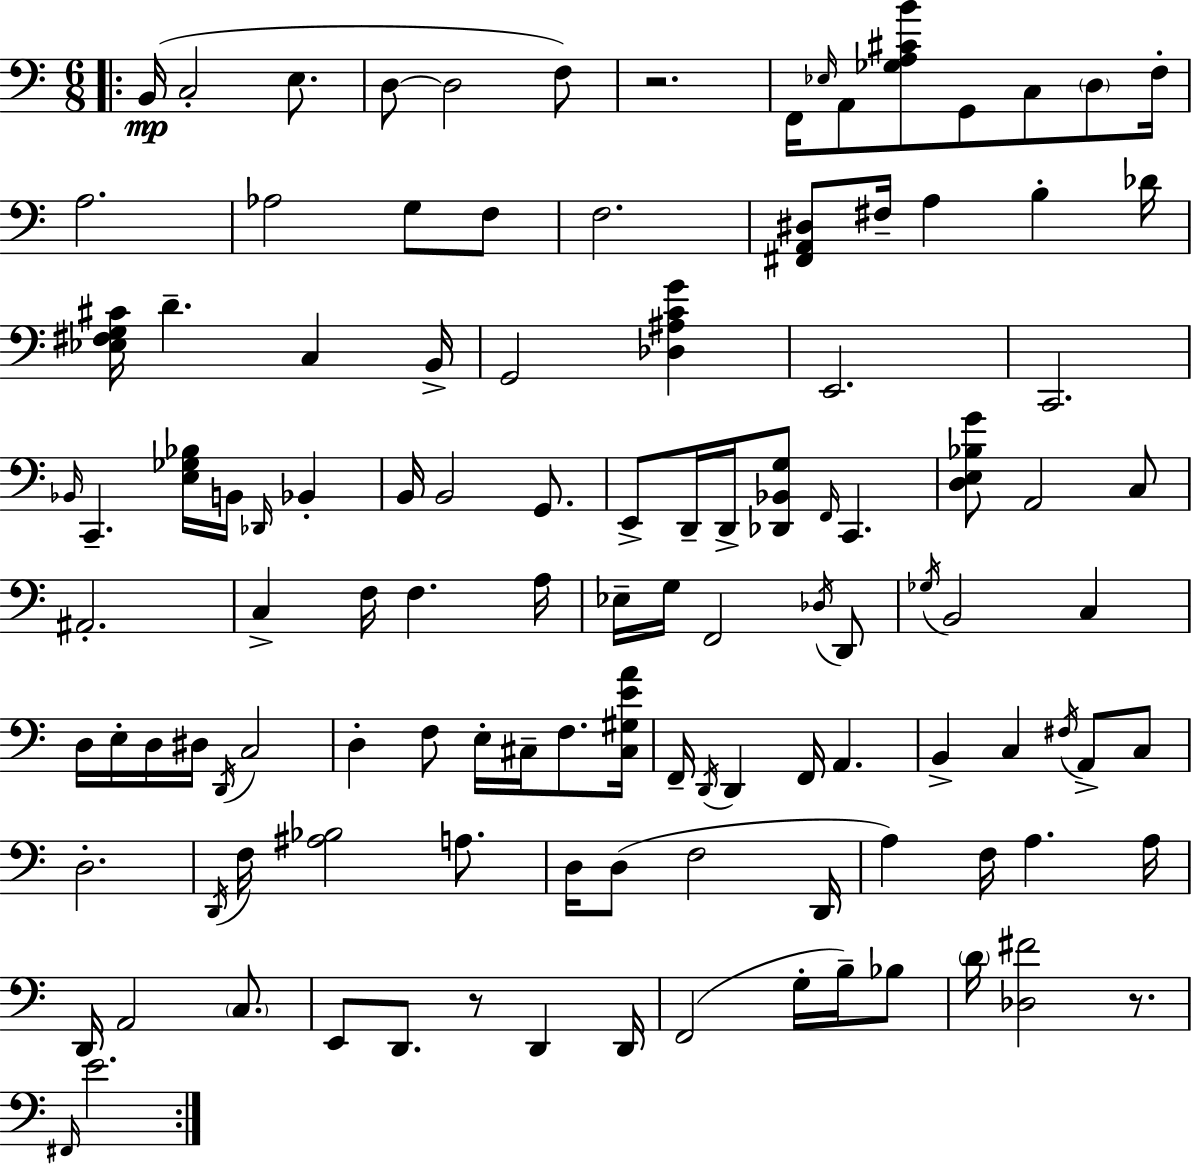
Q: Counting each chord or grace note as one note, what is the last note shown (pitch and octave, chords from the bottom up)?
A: E4